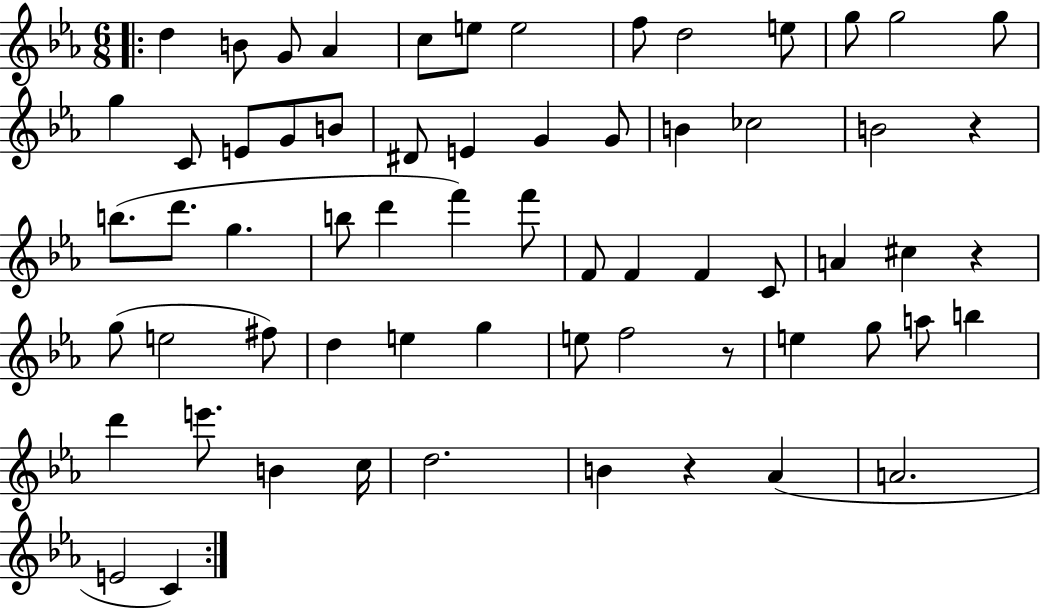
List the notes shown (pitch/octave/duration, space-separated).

D5/q B4/e G4/e Ab4/q C5/e E5/e E5/h F5/e D5/h E5/e G5/e G5/h G5/e G5/q C4/e E4/e G4/e B4/e D#4/e E4/q G4/q G4/e B4/q Cb5/h B4/h R/q B5/e. D6/e. G5/q. B5/e D6/q F6/q F6/e F4/e F4/q F4/q C4/e A4/q C#5/q R/q G5/e E5/h F#5/e D5/q E5/q G5/q E5/e F5/h R/e E5/q G5/e A5/e B5/q D6/q E6/e. B4/q C5/s D5/h. B4/q R/q Ab4/q A4/h. E4/h C4/q